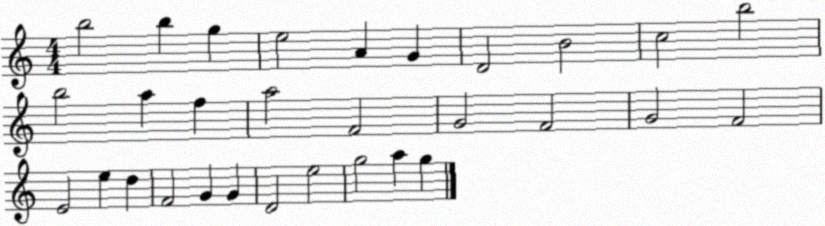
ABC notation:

X:1
T:
M:4/4
L:1/8
K:C
b4 b2 g2 | e4 A2 G2 | D4 B4 | c4 b4 |
b4 a2 f2 | a4 F4 | G4 F4 | G4 F4 |
E4 e2 d2 | F4 G2 G2 | D4 e4 | g4 a2 g2 |]